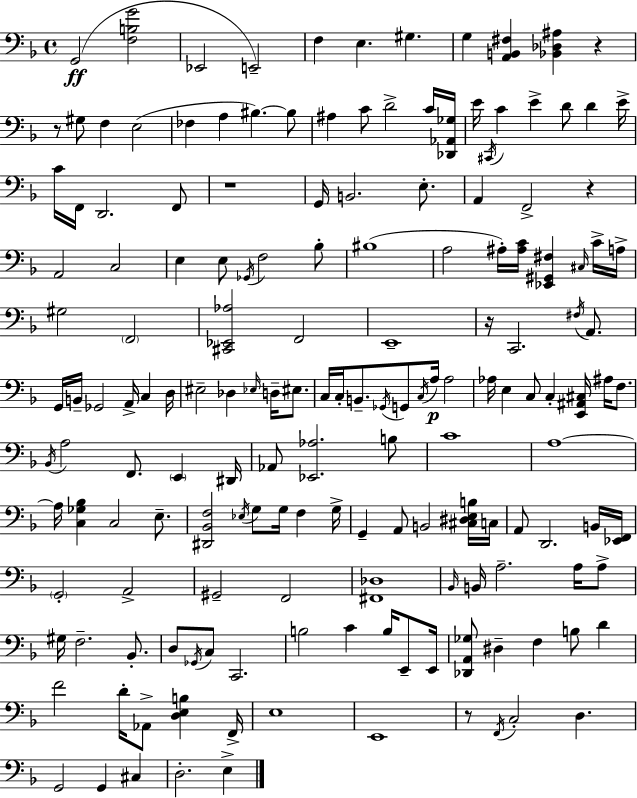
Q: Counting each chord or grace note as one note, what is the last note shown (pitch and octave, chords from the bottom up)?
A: E3